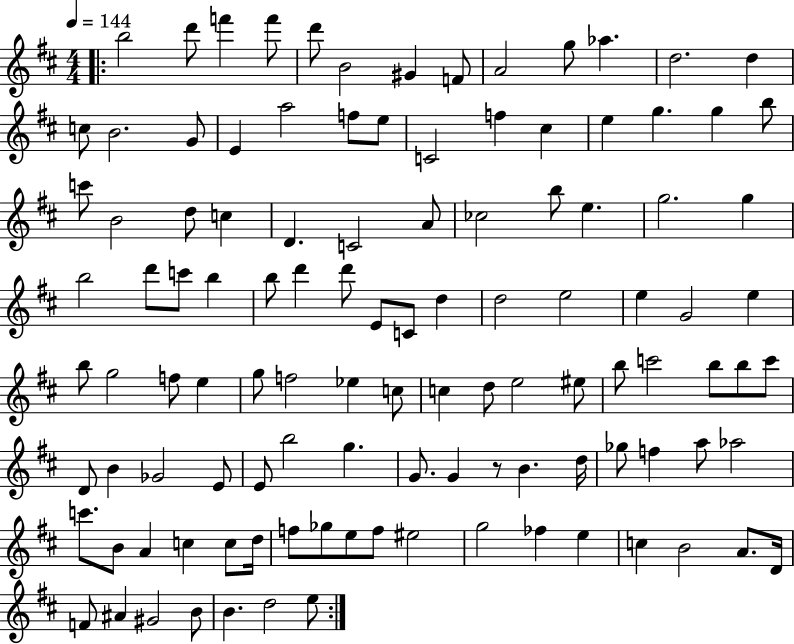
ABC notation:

X:1
T:
M:4/4
L:1/8
Q:1/4=144
K:D
|: b4 d' =f'2 =f' | d' B4 ^G2 =F | A4 g _a3 | d6 d2 |
=c B6 G | E2 a4 =f e | =C4 =f2 ^c2 | e2 g3 g2 b |
=c' B4 d =c2 | D3 =C4 A | _c4 b e3 | g6 g2 |
b4 d' =c' b2 | b d'2 d' E =C d2 | d4 e4 | e2 G4 e2 |
b g4 =f e2 | g =f4 _e2 =c | =c2 d e4 ^e | b =c'4 b b =c' |
D B2 _G4 E | E b4 g3 | G3/2 G2 z B3 d/2 | _g =f2 a _a4 |
=c'3/2 B A2 =c2 =c d/2 | =f _g e =f ^e4 | g4 _f2 e2 | =c2 B4 A3/2 D/2 |
=F ^A2 ^G4 B | B3 d4 e :|